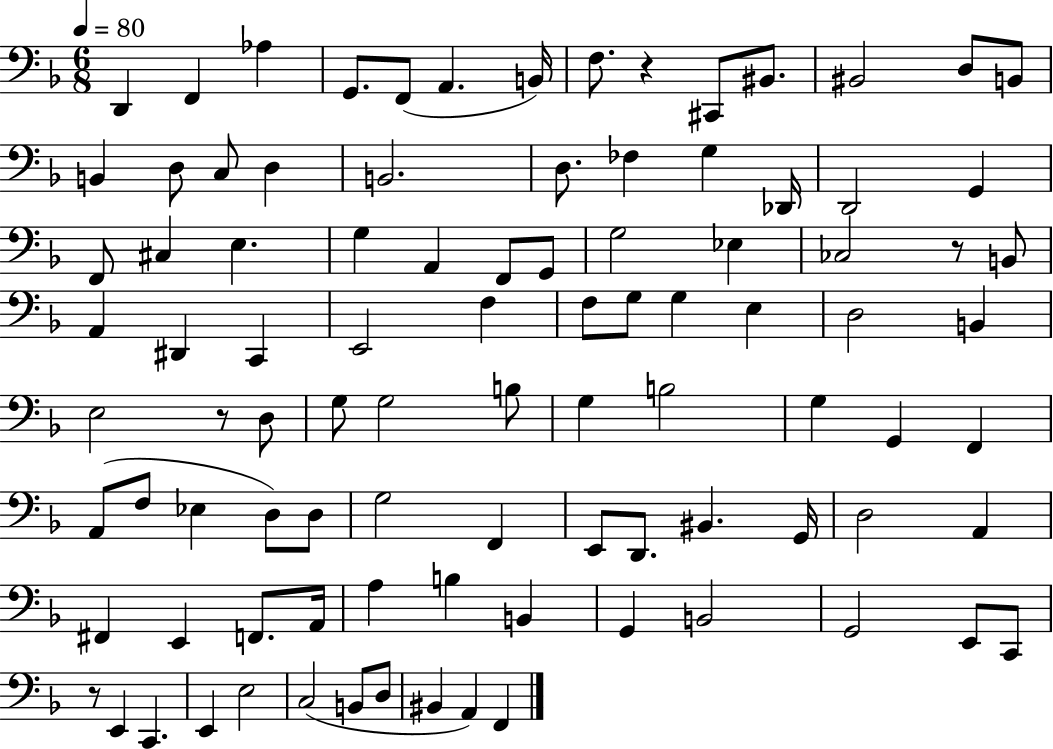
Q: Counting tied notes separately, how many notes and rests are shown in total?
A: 95